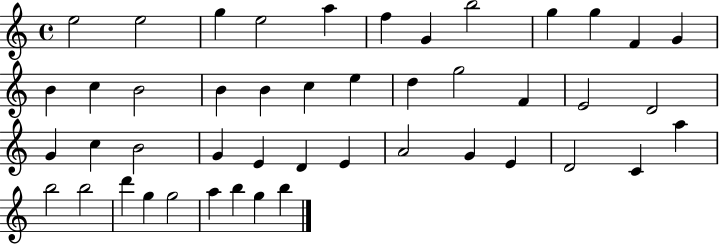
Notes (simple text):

E5/h E5/h G5/q E5/h A5/q F5/q G4/q B5/h G5/q G5/q F4/q G4/q B4/q C5/q B4/h B4/q B4/q C5/q E5/q D5/q G5/h F4/q E4/h D4/h G4/q C5/q B4/h G4/q E4/q D4/q E4/q A4/h G4/q E4/q D4/h C4/q A5/q B5/h B5/h D6/q G5/q G5/h A5/q B5/q G5/q B5/q